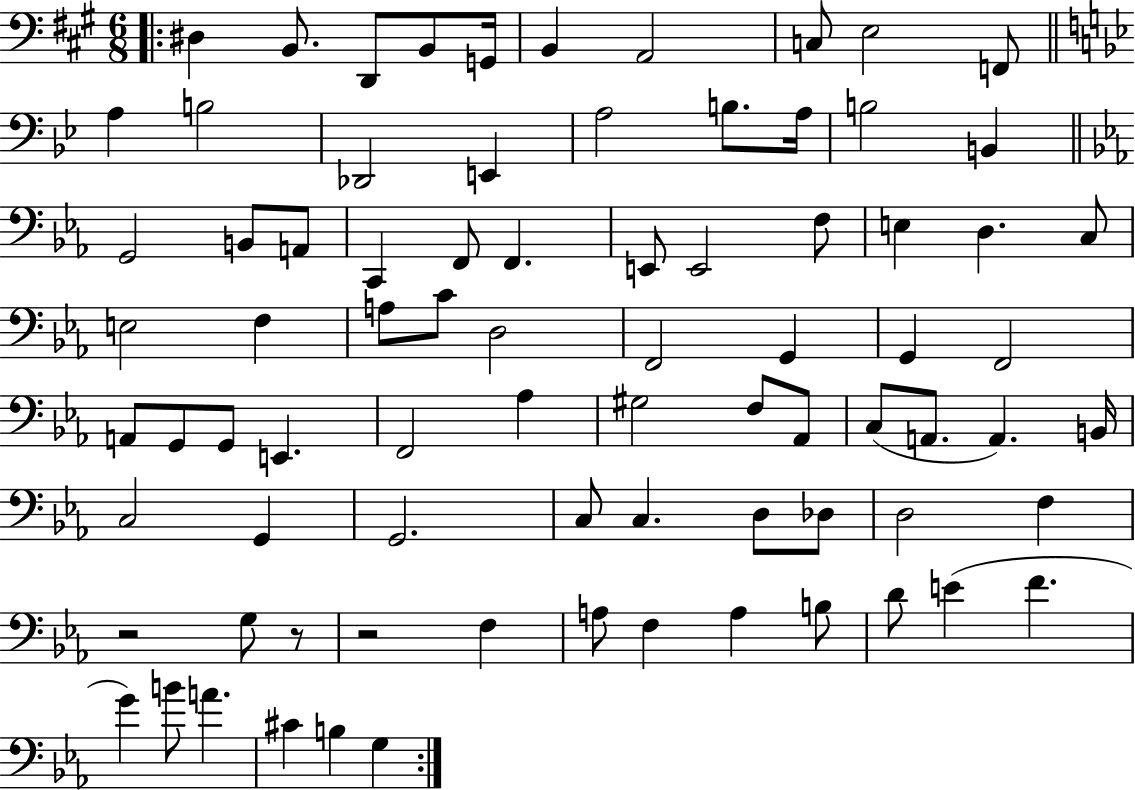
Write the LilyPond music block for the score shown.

{
  \clef bass
  \numericTimeSignature
  \time 6/8
  \key a \major
  \repeat volta 2 { \bar ".|:" dis4 b,8. d,8 b,8 g,16 | b,4 a,2 | c8 e2 f,8 | \bar "||" \break \key bes \major a4 b2 | des,2 e,4 | a2 b8. a16 | b2 b,4 | \break \bar "||" \break \key c \minor g,2 b,8 a,8 | c,4 f,8 f,4. | e,8 e,2 f8 | e4 d4. c8 | \break e2 f4 | a8 c'8 d2 | f,2 g,4 | g,4 f,2 | \break a,8 g,8 g,8 e,4. | f,2 aes4 | gis2 f8 aes,8 | c8( a,8. a,4.) b,16 | \break c2 g,4 | g,2. | c8 c4. d8 des8 | d2 f4 | \break r2 g8 r8 | r2 f4 | a8 f4 a4 b8 | d'8 e'4( f'4. | \break g'4) b'8 a'4. | cis'4 b4 g4 | }
}